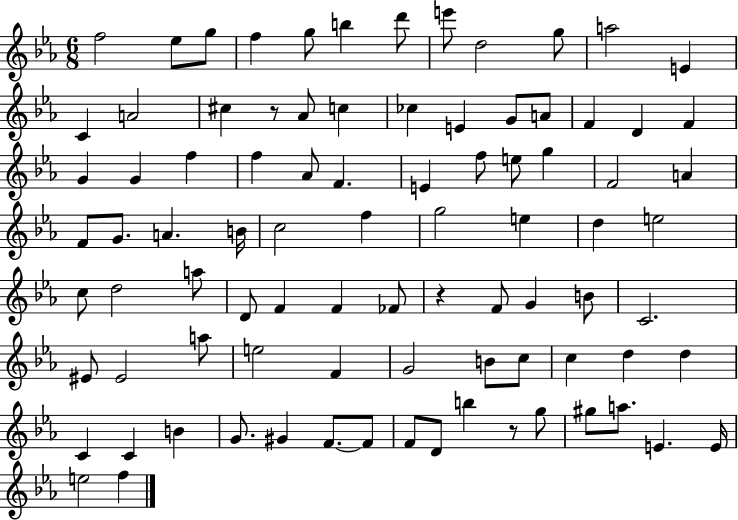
X:1
T:
M:6/8
L:1/8
K:Eb
f4 e g | f2 g =b2 d' | =e' d4 g | =a4 =E2 |
C2 =A4 | ^c2 z A =c2 | _c2 =E2 G =A | F2 D2 F2 |
G2 G2 f2 | f2 A F3 | =E2 f =e g2 | F4 =A2 |
F G3/2 =A3 =B/2 | c4 f2 | g4 =e2 | d2 =e4 |
c d4 =a | D F2 F2 _F | z2 F G2 =B | C6 |
^E ^E4 =a | =e4 F2 | G4 =B c | c2 d2 d2 |
C2 C2 =B2 | G3/2 ^G2 F3/2- F | F D =b2 z g | ^g =a3/2 =E3 =E/2 |
=e4 f2 |]